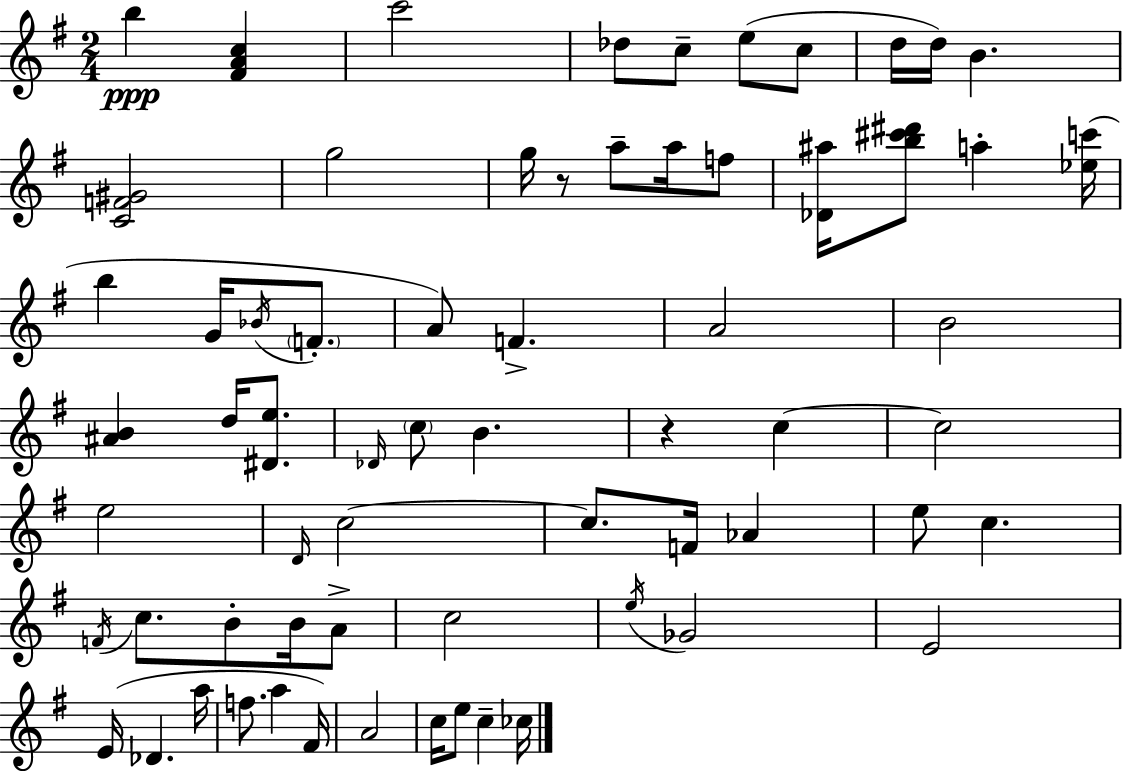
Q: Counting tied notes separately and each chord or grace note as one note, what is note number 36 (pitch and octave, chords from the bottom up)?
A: C5